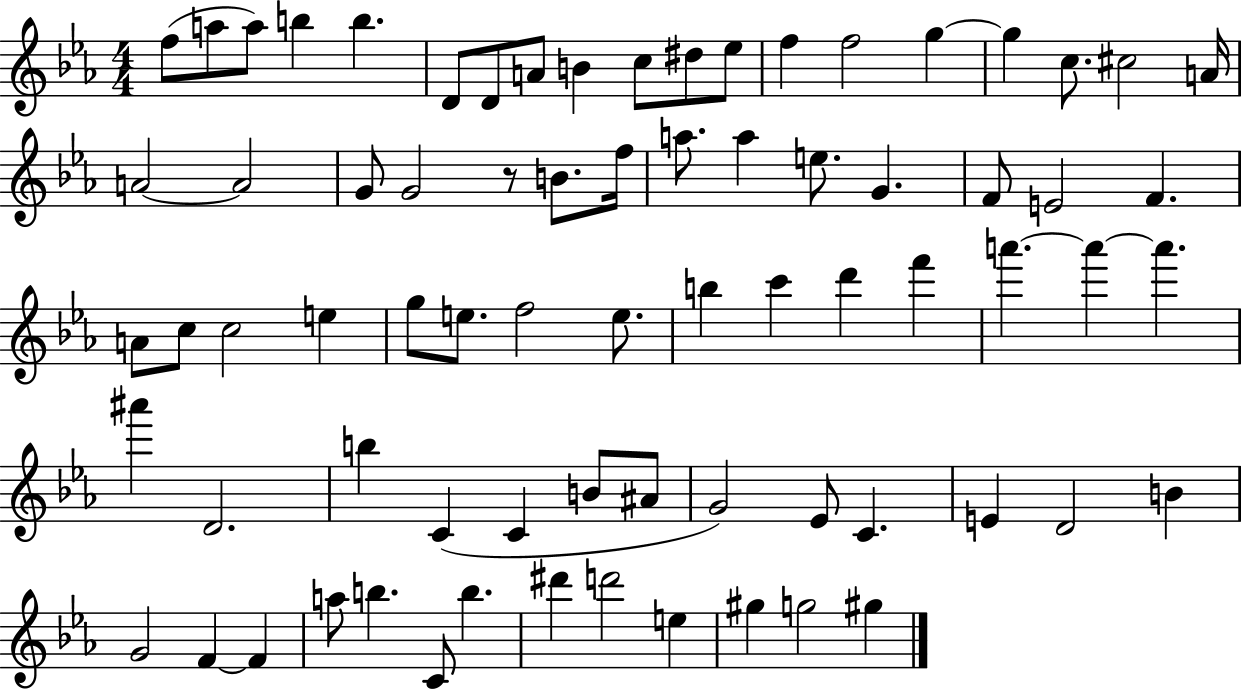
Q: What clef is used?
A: treble